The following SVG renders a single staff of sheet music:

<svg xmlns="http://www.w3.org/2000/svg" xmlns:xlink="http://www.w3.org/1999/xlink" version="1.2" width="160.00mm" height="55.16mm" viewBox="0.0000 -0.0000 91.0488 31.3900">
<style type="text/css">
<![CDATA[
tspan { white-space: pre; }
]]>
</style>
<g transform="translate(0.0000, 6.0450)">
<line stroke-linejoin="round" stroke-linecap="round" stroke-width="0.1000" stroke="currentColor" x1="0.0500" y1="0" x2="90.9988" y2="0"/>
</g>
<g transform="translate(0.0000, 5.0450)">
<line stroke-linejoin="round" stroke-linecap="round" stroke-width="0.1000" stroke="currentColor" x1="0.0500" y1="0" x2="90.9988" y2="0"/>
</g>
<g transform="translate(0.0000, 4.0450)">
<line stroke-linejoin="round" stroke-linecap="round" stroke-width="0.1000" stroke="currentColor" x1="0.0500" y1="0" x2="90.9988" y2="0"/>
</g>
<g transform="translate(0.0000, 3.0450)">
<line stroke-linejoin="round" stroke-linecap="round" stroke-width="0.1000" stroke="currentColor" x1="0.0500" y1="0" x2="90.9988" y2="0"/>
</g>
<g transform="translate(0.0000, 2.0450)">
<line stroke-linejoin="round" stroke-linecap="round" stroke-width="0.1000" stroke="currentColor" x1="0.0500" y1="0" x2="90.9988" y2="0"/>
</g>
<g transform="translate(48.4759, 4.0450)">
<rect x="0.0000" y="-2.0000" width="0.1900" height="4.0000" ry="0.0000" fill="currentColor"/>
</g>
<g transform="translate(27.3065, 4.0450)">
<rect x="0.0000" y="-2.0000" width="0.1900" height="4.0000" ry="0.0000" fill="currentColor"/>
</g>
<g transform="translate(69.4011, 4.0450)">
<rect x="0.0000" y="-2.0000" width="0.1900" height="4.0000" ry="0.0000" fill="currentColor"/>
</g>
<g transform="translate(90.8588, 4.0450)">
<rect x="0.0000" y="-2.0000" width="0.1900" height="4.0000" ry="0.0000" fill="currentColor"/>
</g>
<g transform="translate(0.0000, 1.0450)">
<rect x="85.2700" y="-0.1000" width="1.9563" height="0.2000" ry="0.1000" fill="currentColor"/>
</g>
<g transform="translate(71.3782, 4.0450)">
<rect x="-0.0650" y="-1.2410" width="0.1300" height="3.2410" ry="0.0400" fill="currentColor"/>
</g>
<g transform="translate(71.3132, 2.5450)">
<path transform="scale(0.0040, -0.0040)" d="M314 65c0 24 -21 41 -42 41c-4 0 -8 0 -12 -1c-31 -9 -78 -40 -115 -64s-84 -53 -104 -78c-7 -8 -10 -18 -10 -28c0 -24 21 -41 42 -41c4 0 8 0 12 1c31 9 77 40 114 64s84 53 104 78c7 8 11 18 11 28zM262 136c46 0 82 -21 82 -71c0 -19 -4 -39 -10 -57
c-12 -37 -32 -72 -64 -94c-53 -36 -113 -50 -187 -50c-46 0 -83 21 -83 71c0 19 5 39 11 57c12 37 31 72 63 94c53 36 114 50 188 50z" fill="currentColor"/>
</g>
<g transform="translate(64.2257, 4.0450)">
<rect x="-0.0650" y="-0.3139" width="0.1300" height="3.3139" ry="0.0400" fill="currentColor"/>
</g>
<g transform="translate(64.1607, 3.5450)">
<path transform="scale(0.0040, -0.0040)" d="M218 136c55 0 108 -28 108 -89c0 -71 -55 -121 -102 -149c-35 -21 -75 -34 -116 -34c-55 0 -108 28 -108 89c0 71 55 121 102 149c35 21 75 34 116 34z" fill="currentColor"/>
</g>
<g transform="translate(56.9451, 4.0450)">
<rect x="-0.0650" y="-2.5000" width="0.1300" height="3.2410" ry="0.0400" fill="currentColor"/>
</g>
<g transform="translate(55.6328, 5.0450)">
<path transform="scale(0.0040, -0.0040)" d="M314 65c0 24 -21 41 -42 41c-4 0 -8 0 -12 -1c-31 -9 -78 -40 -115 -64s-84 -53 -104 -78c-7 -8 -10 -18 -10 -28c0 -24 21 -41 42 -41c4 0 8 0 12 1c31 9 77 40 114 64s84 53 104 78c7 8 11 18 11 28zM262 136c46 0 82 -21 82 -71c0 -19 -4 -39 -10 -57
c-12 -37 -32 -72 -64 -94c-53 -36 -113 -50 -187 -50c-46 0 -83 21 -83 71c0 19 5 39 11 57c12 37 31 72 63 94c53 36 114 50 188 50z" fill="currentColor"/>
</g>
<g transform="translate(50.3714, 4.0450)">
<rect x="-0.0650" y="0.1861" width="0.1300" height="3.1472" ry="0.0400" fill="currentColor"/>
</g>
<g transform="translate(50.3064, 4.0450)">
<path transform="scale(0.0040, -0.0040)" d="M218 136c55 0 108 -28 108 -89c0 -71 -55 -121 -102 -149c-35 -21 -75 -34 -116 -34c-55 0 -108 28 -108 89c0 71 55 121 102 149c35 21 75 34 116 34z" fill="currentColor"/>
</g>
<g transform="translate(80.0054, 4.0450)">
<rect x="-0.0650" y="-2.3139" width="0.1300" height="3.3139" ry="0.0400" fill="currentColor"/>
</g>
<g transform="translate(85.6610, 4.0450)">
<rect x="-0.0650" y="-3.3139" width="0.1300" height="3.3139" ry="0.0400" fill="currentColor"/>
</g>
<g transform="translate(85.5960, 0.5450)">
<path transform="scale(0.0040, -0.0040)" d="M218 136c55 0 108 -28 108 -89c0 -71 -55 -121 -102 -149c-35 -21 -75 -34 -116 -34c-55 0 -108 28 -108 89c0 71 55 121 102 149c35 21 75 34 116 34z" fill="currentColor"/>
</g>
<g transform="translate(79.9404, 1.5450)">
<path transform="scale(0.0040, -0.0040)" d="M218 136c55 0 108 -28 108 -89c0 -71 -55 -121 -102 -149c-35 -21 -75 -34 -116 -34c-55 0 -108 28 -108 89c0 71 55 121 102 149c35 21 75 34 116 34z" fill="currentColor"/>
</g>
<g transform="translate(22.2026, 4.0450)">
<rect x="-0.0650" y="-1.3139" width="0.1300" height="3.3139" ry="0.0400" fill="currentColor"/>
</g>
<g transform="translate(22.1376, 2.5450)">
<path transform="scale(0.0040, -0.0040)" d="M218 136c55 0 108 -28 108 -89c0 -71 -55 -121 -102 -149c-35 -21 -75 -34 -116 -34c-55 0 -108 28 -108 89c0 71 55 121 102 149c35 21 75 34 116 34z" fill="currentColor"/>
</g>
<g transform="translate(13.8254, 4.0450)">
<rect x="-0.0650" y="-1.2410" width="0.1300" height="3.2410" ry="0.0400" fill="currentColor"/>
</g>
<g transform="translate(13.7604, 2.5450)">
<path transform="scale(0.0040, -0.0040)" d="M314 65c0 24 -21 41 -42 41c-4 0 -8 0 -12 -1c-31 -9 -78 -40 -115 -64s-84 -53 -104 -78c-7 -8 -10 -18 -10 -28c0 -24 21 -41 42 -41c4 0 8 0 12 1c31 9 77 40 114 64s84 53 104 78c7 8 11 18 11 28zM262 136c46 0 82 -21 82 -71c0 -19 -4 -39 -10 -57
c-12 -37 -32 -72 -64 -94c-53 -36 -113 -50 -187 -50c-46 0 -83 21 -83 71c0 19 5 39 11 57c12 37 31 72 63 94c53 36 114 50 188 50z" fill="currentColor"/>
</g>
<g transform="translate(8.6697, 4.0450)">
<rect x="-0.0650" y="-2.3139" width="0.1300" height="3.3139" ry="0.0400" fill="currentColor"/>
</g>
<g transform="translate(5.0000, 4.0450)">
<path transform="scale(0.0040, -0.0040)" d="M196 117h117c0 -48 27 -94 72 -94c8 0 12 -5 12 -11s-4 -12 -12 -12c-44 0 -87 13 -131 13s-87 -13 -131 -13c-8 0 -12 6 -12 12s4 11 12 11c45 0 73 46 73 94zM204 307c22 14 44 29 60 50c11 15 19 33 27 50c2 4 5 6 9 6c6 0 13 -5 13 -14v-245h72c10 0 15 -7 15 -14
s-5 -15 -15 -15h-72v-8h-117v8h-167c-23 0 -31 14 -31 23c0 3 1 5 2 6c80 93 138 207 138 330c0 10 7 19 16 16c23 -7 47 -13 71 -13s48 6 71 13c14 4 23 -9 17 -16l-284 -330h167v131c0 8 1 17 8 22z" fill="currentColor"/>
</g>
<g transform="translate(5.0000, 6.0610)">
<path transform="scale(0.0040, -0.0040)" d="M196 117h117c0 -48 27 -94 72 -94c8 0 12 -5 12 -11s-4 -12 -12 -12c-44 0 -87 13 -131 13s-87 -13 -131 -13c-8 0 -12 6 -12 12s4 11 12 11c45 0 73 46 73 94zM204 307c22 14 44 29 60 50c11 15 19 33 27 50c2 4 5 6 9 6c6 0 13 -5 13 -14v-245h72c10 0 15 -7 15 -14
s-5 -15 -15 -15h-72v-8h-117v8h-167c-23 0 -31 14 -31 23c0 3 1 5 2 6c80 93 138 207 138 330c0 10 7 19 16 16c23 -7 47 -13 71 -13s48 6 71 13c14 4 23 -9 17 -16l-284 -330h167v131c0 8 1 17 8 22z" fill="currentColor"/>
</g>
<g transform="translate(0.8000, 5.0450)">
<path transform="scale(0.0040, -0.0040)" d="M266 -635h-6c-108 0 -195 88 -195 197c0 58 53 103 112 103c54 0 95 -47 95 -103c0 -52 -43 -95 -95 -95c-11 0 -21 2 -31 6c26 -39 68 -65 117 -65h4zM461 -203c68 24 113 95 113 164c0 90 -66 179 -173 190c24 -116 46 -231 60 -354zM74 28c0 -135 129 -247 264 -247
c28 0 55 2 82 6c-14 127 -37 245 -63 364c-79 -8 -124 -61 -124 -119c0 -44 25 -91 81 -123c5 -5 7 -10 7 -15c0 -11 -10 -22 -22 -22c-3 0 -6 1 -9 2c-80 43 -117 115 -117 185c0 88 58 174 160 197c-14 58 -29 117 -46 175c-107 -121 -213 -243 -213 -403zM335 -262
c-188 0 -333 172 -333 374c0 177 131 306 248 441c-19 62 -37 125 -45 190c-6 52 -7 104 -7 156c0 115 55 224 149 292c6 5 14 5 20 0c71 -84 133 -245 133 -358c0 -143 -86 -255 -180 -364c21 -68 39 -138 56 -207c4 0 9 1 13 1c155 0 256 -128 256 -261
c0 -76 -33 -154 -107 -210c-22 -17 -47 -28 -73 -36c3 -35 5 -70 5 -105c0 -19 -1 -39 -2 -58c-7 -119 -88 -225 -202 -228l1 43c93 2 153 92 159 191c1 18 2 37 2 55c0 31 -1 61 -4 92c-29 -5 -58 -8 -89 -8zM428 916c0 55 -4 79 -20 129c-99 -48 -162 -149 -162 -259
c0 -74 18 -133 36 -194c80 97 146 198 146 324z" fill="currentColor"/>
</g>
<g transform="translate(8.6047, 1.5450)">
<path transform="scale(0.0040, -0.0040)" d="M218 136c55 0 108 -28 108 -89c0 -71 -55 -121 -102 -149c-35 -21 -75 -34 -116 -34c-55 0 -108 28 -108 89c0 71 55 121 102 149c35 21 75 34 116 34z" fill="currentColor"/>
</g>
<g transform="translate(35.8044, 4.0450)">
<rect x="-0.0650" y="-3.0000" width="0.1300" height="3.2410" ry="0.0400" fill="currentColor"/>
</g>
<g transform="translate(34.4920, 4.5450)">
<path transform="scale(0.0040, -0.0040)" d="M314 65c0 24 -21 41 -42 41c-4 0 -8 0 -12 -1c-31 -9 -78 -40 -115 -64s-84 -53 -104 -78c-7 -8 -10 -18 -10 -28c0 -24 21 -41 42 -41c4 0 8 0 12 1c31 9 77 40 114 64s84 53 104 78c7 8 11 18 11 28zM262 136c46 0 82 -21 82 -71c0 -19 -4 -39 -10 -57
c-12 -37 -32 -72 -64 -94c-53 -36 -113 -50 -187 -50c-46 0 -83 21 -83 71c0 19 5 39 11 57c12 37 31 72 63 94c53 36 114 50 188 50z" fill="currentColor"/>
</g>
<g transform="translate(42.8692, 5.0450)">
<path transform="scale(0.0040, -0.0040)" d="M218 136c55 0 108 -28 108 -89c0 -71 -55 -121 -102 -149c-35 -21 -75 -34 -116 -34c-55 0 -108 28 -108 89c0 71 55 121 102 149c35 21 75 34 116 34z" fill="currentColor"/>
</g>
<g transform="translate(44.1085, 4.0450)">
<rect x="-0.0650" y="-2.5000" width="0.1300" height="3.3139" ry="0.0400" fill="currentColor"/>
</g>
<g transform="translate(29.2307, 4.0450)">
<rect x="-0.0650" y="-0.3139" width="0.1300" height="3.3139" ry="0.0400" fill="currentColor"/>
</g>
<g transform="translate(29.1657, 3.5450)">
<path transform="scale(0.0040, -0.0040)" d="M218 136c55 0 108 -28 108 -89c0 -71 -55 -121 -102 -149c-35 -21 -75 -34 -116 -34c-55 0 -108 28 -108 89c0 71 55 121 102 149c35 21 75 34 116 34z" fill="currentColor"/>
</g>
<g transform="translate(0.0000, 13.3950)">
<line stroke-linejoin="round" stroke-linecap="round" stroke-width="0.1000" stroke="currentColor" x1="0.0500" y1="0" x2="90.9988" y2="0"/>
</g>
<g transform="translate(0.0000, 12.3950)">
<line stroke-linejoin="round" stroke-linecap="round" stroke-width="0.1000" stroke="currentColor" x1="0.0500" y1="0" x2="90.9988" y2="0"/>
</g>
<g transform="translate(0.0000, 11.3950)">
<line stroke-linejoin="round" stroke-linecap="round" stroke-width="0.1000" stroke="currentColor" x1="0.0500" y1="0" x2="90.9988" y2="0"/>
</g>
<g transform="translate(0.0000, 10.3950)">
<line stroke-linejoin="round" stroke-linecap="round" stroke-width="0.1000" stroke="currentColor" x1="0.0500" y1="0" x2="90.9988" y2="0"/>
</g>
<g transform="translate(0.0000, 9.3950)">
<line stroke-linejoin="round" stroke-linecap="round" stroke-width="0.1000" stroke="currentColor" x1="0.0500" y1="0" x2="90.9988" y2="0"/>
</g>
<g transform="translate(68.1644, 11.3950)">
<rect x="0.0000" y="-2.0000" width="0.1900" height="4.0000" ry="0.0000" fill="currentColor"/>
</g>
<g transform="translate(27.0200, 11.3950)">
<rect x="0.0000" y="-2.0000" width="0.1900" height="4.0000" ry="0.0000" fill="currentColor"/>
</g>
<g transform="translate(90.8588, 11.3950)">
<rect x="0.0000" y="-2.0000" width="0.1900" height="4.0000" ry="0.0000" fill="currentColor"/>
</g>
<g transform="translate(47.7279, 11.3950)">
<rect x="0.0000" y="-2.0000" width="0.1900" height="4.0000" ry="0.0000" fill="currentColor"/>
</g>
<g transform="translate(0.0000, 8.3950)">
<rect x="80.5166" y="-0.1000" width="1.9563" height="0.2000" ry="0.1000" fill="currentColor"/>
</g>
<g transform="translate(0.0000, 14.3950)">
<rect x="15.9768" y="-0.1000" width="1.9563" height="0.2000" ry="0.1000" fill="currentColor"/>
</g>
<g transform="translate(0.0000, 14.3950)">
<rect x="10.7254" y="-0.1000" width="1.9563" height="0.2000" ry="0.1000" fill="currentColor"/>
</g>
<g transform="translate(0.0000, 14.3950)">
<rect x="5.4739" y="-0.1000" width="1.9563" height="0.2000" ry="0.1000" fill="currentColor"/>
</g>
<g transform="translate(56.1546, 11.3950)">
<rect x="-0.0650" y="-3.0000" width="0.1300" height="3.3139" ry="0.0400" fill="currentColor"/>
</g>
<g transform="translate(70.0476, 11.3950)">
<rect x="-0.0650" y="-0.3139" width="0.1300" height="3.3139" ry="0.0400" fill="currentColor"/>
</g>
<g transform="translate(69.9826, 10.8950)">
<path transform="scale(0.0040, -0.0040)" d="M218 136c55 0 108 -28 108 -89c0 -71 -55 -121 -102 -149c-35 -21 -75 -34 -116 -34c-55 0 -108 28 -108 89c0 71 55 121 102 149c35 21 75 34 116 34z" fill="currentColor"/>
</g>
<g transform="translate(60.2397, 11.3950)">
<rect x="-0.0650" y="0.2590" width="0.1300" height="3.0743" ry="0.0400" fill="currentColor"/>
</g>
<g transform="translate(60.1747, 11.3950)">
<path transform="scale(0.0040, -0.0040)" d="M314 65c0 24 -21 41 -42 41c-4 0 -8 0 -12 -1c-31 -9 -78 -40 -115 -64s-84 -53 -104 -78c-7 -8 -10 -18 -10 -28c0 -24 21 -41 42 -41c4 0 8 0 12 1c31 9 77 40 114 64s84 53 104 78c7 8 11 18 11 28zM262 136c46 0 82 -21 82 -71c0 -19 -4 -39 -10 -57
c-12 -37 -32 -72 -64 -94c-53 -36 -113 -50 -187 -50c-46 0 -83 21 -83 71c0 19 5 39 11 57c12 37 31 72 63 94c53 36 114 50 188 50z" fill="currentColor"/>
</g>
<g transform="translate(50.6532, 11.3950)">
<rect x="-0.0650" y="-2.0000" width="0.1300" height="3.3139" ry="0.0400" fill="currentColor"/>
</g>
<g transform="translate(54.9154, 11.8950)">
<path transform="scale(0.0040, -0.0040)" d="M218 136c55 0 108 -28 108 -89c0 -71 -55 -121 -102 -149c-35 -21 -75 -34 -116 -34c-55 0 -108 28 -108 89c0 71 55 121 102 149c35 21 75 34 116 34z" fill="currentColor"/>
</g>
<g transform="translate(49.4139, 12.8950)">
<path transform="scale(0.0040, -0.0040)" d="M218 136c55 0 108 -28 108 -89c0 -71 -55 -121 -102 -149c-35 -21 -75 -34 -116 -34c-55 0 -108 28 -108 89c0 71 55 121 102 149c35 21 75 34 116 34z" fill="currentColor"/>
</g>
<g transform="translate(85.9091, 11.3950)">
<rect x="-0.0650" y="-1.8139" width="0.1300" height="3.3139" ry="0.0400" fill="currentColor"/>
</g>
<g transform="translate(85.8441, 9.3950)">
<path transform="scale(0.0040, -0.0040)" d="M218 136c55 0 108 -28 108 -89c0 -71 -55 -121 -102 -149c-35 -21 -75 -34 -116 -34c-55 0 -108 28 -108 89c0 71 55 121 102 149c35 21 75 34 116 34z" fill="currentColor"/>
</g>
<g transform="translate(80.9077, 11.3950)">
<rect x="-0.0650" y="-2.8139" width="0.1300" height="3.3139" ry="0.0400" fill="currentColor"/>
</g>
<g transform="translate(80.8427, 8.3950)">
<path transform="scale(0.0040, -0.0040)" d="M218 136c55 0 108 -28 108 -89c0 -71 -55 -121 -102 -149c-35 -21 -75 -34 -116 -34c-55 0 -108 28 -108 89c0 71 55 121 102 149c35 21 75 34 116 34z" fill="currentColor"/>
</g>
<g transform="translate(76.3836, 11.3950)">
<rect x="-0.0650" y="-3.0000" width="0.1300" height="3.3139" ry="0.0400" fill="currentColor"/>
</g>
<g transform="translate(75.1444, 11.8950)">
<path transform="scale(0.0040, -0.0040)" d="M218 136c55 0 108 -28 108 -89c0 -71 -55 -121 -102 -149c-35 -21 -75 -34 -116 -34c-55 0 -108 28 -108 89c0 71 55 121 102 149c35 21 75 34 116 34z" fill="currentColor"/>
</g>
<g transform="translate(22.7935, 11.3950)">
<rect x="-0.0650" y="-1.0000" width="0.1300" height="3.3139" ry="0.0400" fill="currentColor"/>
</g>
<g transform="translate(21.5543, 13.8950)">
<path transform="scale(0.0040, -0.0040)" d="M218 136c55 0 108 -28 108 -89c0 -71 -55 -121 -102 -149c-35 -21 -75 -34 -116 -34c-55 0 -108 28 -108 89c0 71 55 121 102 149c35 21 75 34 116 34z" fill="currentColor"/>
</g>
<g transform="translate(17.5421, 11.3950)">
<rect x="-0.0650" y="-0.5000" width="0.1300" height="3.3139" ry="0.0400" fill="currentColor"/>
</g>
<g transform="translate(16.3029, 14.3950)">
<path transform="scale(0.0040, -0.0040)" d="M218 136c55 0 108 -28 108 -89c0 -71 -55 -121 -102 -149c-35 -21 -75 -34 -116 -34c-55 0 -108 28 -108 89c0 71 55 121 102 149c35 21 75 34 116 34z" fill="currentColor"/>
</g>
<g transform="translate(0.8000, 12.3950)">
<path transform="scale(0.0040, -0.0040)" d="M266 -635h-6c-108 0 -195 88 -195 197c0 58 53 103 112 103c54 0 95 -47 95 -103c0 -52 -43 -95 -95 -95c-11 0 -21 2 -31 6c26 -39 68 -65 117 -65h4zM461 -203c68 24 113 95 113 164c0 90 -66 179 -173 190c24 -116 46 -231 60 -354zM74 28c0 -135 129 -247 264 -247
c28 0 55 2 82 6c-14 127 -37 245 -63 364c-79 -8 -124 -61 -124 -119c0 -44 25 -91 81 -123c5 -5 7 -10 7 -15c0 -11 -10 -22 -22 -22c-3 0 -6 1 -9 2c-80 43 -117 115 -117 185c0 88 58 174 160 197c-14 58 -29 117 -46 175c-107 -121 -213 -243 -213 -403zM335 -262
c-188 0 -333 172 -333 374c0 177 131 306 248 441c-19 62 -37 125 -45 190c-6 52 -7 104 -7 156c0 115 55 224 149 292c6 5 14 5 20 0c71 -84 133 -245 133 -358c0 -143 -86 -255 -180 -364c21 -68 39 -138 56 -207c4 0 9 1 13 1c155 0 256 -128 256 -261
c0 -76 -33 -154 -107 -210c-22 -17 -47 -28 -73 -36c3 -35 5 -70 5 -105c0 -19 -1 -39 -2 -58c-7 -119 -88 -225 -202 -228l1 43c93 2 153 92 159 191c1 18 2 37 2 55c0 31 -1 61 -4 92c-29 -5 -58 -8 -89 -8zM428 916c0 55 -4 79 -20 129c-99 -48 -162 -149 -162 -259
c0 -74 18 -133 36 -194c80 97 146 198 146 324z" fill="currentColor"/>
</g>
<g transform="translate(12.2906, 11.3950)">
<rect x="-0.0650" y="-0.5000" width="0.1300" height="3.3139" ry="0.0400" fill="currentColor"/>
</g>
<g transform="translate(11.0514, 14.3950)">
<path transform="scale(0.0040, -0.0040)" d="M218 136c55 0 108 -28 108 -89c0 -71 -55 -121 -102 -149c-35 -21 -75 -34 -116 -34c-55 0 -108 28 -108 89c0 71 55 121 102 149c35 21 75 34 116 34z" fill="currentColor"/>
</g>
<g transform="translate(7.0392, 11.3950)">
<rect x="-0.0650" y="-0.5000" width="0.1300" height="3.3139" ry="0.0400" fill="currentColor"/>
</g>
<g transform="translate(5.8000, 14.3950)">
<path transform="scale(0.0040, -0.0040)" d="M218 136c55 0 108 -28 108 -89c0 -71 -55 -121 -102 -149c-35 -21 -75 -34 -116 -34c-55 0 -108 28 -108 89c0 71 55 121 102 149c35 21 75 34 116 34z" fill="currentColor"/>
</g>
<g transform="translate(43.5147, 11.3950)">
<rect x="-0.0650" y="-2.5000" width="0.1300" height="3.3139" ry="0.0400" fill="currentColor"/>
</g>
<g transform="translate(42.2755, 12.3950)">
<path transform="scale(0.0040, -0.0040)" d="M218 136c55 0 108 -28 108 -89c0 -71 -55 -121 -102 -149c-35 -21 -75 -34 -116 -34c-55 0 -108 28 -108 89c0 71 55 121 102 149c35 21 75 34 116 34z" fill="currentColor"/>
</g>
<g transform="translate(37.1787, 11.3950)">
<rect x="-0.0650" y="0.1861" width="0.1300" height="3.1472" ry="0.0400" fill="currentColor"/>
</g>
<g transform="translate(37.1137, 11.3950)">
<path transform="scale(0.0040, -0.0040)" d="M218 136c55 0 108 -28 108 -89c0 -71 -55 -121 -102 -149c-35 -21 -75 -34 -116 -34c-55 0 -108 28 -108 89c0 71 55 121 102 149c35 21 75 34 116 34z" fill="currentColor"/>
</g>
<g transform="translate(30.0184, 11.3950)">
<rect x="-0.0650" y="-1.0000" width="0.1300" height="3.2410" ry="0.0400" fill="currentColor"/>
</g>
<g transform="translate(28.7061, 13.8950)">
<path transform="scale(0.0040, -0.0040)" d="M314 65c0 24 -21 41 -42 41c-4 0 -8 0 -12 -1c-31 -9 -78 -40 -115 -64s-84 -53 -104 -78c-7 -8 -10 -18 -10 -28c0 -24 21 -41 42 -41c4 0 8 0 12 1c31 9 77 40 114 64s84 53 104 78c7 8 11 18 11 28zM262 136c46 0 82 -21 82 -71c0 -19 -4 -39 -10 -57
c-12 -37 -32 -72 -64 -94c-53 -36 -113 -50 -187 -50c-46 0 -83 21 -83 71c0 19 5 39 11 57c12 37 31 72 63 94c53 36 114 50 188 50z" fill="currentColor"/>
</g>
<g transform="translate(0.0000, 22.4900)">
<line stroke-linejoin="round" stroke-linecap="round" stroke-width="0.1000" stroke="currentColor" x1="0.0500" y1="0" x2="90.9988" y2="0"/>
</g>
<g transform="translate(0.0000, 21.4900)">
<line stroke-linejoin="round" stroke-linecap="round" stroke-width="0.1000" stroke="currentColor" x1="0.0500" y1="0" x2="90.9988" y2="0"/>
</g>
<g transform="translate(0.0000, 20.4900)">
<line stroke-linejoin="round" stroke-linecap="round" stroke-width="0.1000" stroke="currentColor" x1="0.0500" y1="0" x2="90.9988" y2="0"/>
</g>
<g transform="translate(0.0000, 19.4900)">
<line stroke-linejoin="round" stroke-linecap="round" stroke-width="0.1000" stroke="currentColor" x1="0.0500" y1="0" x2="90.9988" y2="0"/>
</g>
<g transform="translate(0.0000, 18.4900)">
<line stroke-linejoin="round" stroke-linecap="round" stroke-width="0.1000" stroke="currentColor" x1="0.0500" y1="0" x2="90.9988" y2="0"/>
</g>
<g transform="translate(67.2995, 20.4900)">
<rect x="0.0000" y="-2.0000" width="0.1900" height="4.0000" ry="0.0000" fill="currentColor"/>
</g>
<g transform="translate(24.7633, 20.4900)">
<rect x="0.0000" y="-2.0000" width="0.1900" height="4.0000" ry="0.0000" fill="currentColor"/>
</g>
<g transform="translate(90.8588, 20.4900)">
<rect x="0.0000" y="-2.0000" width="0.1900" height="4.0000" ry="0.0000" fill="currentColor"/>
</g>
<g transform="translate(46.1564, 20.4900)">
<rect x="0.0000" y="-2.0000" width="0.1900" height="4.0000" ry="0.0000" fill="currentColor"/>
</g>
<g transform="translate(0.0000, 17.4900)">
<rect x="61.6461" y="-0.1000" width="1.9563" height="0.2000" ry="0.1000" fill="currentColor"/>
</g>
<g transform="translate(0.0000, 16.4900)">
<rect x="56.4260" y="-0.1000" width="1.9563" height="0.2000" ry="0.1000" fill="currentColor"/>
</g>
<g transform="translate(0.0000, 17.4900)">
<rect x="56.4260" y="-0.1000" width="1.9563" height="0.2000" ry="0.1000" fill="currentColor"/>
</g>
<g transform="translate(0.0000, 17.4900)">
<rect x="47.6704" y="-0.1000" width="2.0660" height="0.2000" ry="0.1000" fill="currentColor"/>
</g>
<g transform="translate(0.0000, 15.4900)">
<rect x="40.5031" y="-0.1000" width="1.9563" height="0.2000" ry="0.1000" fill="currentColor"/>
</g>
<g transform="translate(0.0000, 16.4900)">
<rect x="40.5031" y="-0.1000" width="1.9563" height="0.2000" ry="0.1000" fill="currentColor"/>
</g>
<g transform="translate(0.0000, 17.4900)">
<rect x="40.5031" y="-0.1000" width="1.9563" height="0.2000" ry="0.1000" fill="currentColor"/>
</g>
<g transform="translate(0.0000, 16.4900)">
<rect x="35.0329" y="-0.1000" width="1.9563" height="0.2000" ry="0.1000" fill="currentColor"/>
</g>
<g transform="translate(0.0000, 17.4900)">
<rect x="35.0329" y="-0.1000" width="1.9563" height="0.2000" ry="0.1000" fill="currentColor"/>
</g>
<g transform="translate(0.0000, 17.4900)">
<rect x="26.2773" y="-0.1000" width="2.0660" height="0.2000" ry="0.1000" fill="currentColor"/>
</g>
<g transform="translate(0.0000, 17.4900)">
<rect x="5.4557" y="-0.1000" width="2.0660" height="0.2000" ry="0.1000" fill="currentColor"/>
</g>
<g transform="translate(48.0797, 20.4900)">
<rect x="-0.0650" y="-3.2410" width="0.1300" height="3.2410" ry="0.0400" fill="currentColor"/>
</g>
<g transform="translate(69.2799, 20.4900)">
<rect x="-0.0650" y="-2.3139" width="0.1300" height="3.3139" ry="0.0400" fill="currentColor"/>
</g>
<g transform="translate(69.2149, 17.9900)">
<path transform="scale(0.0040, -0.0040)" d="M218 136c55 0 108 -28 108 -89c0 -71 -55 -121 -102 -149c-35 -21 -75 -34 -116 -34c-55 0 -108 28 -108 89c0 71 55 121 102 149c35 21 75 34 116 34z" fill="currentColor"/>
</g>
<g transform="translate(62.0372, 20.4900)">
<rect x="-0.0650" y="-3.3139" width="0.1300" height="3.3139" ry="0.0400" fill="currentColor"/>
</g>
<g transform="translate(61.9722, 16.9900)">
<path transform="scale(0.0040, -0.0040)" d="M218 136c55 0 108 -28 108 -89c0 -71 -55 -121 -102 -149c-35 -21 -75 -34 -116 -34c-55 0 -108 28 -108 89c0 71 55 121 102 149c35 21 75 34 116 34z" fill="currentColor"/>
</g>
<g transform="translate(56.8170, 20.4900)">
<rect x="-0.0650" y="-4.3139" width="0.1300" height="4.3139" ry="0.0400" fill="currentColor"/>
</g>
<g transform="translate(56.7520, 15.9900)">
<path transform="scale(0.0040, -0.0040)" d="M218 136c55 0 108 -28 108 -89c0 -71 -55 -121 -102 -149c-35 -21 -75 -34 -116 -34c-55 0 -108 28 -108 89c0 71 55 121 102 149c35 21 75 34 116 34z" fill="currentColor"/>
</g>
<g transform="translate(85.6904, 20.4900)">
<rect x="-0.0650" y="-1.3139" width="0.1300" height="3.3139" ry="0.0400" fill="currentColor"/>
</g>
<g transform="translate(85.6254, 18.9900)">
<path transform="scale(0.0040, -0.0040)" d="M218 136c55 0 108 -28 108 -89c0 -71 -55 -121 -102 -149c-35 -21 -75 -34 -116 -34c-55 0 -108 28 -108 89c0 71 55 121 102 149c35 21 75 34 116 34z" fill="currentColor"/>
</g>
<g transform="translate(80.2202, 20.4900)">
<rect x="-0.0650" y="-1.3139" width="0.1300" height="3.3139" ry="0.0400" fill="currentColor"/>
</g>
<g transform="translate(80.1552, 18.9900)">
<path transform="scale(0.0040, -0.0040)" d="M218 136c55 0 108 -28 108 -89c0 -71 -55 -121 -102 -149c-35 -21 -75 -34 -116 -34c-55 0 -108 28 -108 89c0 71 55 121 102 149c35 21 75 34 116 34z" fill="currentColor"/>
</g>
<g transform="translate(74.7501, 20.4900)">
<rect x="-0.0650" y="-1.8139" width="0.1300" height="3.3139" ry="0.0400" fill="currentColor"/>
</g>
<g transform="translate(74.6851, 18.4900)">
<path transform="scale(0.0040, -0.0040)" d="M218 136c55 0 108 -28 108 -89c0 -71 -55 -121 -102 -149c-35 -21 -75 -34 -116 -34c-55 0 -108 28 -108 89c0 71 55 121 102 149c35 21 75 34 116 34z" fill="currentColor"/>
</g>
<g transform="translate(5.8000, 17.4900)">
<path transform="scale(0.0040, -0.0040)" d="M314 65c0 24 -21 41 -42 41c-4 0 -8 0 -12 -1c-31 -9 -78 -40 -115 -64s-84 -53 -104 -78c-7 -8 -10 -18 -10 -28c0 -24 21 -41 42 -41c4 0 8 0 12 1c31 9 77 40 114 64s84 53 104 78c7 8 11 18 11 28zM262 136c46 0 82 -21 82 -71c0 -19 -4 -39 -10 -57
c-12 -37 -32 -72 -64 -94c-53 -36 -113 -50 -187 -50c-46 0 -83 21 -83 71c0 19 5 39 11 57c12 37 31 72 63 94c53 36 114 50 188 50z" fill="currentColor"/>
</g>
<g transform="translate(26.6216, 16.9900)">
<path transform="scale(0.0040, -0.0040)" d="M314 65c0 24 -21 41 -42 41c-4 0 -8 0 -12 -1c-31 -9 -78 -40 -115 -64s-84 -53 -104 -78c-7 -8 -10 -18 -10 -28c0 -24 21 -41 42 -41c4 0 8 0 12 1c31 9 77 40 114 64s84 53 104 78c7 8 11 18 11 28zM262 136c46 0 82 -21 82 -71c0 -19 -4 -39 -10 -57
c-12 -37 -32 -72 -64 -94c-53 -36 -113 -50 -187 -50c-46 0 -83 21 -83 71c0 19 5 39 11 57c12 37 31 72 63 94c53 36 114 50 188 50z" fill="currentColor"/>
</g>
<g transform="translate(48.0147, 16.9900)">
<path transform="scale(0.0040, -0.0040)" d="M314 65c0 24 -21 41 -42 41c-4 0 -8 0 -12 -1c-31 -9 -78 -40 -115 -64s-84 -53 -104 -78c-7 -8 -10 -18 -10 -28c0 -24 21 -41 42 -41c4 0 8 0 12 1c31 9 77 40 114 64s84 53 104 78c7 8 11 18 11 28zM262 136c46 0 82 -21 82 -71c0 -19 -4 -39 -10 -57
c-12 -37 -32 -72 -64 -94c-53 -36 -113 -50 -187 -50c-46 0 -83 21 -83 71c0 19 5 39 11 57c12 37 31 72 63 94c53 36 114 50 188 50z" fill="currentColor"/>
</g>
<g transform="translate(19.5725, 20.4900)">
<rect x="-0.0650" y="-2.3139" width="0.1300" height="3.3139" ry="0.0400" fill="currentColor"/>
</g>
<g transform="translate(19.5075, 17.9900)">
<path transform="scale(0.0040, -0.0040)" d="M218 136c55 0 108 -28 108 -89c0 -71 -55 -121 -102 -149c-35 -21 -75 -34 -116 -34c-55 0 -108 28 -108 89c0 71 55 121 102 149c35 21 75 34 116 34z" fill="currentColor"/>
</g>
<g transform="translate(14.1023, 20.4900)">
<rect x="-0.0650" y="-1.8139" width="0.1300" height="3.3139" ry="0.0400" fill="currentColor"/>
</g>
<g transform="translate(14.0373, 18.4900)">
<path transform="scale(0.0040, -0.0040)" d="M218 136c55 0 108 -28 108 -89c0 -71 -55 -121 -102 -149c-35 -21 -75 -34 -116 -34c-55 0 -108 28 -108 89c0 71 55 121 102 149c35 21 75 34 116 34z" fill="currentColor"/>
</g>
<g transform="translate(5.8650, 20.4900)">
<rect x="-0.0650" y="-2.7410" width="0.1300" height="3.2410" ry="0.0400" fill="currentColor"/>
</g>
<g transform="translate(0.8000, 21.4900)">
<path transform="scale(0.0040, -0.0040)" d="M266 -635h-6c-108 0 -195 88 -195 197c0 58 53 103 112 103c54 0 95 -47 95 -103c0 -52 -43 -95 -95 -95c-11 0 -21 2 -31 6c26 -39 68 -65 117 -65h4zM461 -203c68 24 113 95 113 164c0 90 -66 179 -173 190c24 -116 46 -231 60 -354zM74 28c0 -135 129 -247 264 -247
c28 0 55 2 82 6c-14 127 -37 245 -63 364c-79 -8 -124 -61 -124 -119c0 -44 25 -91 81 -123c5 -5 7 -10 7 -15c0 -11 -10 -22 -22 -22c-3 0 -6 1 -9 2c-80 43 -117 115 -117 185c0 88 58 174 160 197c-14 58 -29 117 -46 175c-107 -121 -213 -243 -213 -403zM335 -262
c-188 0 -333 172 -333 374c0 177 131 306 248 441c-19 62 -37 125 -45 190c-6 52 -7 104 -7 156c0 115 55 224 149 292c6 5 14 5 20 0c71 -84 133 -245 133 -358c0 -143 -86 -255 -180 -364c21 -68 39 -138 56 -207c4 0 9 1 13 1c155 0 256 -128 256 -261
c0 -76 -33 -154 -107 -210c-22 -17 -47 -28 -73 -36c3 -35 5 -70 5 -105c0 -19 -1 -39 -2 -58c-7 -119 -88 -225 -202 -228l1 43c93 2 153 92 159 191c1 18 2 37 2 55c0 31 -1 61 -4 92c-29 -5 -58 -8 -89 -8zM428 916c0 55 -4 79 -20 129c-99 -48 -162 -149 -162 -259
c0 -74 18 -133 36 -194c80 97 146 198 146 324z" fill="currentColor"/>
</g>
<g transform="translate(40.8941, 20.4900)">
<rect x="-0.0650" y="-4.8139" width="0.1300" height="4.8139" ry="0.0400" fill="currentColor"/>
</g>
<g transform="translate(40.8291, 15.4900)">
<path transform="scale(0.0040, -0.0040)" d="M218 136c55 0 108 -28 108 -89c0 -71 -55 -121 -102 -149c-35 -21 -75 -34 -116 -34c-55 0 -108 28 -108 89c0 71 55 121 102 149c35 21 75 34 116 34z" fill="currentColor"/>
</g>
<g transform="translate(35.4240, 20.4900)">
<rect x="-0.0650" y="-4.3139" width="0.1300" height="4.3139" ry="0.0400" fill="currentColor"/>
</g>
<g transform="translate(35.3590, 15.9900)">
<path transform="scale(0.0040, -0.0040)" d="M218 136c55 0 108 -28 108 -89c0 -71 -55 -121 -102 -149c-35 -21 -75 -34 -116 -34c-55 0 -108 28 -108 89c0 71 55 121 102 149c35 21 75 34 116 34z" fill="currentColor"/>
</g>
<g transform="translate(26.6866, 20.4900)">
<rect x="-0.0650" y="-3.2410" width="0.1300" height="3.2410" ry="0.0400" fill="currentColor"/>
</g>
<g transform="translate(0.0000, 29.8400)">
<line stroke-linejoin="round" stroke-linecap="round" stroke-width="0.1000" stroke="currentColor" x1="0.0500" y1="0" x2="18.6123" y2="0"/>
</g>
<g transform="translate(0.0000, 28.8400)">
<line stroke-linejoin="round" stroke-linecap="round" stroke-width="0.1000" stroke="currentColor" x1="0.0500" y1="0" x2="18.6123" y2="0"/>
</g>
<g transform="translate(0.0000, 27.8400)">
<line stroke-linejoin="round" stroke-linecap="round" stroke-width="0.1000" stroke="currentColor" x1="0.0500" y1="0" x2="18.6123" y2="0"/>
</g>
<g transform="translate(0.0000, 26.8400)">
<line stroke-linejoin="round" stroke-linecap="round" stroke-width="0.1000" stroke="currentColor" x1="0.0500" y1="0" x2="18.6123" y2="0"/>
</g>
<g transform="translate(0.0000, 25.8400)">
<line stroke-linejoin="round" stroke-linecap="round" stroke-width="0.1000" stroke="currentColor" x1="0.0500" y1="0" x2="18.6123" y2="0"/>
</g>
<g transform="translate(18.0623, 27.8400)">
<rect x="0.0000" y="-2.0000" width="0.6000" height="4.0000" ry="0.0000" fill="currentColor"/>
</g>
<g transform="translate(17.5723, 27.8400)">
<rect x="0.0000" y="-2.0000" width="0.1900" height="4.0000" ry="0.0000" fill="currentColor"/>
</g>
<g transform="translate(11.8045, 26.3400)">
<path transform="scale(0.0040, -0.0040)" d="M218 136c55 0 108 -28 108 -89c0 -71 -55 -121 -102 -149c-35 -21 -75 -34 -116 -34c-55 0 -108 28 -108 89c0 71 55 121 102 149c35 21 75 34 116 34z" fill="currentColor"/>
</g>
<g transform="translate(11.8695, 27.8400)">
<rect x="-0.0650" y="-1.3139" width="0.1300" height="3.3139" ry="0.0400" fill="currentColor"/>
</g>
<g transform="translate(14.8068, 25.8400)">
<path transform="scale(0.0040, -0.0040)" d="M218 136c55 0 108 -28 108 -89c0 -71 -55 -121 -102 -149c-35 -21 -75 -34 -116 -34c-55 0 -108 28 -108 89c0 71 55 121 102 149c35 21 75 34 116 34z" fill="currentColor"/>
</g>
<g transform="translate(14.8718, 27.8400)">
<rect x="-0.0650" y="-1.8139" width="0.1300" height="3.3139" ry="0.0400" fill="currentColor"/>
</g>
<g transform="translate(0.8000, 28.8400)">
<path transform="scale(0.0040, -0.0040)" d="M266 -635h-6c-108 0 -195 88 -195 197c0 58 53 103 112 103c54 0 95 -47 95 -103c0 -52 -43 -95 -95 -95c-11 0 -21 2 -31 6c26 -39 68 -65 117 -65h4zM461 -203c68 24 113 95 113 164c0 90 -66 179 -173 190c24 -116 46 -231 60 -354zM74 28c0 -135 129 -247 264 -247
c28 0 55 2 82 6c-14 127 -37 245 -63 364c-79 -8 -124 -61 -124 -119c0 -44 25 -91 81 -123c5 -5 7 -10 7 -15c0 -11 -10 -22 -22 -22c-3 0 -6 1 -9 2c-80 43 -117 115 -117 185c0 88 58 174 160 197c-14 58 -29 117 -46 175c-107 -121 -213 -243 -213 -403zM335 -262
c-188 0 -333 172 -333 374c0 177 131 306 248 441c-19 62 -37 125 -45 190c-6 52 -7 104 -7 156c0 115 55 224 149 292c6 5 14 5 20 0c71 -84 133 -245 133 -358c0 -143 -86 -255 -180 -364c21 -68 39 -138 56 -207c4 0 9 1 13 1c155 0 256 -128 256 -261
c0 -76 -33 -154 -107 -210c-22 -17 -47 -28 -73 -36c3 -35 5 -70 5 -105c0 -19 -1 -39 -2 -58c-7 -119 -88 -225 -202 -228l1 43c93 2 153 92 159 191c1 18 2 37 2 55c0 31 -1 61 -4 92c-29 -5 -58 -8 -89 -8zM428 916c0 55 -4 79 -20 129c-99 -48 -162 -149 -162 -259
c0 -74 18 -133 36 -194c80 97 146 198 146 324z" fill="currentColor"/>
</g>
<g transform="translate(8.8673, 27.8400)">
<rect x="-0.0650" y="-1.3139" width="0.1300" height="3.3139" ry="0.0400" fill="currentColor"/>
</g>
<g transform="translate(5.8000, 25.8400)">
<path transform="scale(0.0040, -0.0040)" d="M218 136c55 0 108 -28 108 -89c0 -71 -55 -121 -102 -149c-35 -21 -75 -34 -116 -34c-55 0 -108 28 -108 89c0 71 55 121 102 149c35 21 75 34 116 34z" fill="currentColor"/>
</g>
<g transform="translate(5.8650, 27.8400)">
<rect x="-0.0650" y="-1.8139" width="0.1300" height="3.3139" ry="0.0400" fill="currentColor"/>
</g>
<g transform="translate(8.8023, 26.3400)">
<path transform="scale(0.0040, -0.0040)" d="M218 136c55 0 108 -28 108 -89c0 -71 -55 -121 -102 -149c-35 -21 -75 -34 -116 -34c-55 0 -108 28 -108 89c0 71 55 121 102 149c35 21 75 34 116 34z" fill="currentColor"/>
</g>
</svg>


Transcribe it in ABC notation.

X:1
T:
M:4/4
L:1/8
K:C
g2 e4 e2 | c2 A4 G2 | B2 G4 c2 | e4 g2 b2 |
C2 C2 C2 D2 | D4 B2 G2 | F2 A2 B4 | c2 A2 a2 f2 |
a4 f2 g2 | b4 d'2 e'2 | b4 d'2 b2 | g2 f2 e2 e2 |
f2 e2 e2 f2 |]